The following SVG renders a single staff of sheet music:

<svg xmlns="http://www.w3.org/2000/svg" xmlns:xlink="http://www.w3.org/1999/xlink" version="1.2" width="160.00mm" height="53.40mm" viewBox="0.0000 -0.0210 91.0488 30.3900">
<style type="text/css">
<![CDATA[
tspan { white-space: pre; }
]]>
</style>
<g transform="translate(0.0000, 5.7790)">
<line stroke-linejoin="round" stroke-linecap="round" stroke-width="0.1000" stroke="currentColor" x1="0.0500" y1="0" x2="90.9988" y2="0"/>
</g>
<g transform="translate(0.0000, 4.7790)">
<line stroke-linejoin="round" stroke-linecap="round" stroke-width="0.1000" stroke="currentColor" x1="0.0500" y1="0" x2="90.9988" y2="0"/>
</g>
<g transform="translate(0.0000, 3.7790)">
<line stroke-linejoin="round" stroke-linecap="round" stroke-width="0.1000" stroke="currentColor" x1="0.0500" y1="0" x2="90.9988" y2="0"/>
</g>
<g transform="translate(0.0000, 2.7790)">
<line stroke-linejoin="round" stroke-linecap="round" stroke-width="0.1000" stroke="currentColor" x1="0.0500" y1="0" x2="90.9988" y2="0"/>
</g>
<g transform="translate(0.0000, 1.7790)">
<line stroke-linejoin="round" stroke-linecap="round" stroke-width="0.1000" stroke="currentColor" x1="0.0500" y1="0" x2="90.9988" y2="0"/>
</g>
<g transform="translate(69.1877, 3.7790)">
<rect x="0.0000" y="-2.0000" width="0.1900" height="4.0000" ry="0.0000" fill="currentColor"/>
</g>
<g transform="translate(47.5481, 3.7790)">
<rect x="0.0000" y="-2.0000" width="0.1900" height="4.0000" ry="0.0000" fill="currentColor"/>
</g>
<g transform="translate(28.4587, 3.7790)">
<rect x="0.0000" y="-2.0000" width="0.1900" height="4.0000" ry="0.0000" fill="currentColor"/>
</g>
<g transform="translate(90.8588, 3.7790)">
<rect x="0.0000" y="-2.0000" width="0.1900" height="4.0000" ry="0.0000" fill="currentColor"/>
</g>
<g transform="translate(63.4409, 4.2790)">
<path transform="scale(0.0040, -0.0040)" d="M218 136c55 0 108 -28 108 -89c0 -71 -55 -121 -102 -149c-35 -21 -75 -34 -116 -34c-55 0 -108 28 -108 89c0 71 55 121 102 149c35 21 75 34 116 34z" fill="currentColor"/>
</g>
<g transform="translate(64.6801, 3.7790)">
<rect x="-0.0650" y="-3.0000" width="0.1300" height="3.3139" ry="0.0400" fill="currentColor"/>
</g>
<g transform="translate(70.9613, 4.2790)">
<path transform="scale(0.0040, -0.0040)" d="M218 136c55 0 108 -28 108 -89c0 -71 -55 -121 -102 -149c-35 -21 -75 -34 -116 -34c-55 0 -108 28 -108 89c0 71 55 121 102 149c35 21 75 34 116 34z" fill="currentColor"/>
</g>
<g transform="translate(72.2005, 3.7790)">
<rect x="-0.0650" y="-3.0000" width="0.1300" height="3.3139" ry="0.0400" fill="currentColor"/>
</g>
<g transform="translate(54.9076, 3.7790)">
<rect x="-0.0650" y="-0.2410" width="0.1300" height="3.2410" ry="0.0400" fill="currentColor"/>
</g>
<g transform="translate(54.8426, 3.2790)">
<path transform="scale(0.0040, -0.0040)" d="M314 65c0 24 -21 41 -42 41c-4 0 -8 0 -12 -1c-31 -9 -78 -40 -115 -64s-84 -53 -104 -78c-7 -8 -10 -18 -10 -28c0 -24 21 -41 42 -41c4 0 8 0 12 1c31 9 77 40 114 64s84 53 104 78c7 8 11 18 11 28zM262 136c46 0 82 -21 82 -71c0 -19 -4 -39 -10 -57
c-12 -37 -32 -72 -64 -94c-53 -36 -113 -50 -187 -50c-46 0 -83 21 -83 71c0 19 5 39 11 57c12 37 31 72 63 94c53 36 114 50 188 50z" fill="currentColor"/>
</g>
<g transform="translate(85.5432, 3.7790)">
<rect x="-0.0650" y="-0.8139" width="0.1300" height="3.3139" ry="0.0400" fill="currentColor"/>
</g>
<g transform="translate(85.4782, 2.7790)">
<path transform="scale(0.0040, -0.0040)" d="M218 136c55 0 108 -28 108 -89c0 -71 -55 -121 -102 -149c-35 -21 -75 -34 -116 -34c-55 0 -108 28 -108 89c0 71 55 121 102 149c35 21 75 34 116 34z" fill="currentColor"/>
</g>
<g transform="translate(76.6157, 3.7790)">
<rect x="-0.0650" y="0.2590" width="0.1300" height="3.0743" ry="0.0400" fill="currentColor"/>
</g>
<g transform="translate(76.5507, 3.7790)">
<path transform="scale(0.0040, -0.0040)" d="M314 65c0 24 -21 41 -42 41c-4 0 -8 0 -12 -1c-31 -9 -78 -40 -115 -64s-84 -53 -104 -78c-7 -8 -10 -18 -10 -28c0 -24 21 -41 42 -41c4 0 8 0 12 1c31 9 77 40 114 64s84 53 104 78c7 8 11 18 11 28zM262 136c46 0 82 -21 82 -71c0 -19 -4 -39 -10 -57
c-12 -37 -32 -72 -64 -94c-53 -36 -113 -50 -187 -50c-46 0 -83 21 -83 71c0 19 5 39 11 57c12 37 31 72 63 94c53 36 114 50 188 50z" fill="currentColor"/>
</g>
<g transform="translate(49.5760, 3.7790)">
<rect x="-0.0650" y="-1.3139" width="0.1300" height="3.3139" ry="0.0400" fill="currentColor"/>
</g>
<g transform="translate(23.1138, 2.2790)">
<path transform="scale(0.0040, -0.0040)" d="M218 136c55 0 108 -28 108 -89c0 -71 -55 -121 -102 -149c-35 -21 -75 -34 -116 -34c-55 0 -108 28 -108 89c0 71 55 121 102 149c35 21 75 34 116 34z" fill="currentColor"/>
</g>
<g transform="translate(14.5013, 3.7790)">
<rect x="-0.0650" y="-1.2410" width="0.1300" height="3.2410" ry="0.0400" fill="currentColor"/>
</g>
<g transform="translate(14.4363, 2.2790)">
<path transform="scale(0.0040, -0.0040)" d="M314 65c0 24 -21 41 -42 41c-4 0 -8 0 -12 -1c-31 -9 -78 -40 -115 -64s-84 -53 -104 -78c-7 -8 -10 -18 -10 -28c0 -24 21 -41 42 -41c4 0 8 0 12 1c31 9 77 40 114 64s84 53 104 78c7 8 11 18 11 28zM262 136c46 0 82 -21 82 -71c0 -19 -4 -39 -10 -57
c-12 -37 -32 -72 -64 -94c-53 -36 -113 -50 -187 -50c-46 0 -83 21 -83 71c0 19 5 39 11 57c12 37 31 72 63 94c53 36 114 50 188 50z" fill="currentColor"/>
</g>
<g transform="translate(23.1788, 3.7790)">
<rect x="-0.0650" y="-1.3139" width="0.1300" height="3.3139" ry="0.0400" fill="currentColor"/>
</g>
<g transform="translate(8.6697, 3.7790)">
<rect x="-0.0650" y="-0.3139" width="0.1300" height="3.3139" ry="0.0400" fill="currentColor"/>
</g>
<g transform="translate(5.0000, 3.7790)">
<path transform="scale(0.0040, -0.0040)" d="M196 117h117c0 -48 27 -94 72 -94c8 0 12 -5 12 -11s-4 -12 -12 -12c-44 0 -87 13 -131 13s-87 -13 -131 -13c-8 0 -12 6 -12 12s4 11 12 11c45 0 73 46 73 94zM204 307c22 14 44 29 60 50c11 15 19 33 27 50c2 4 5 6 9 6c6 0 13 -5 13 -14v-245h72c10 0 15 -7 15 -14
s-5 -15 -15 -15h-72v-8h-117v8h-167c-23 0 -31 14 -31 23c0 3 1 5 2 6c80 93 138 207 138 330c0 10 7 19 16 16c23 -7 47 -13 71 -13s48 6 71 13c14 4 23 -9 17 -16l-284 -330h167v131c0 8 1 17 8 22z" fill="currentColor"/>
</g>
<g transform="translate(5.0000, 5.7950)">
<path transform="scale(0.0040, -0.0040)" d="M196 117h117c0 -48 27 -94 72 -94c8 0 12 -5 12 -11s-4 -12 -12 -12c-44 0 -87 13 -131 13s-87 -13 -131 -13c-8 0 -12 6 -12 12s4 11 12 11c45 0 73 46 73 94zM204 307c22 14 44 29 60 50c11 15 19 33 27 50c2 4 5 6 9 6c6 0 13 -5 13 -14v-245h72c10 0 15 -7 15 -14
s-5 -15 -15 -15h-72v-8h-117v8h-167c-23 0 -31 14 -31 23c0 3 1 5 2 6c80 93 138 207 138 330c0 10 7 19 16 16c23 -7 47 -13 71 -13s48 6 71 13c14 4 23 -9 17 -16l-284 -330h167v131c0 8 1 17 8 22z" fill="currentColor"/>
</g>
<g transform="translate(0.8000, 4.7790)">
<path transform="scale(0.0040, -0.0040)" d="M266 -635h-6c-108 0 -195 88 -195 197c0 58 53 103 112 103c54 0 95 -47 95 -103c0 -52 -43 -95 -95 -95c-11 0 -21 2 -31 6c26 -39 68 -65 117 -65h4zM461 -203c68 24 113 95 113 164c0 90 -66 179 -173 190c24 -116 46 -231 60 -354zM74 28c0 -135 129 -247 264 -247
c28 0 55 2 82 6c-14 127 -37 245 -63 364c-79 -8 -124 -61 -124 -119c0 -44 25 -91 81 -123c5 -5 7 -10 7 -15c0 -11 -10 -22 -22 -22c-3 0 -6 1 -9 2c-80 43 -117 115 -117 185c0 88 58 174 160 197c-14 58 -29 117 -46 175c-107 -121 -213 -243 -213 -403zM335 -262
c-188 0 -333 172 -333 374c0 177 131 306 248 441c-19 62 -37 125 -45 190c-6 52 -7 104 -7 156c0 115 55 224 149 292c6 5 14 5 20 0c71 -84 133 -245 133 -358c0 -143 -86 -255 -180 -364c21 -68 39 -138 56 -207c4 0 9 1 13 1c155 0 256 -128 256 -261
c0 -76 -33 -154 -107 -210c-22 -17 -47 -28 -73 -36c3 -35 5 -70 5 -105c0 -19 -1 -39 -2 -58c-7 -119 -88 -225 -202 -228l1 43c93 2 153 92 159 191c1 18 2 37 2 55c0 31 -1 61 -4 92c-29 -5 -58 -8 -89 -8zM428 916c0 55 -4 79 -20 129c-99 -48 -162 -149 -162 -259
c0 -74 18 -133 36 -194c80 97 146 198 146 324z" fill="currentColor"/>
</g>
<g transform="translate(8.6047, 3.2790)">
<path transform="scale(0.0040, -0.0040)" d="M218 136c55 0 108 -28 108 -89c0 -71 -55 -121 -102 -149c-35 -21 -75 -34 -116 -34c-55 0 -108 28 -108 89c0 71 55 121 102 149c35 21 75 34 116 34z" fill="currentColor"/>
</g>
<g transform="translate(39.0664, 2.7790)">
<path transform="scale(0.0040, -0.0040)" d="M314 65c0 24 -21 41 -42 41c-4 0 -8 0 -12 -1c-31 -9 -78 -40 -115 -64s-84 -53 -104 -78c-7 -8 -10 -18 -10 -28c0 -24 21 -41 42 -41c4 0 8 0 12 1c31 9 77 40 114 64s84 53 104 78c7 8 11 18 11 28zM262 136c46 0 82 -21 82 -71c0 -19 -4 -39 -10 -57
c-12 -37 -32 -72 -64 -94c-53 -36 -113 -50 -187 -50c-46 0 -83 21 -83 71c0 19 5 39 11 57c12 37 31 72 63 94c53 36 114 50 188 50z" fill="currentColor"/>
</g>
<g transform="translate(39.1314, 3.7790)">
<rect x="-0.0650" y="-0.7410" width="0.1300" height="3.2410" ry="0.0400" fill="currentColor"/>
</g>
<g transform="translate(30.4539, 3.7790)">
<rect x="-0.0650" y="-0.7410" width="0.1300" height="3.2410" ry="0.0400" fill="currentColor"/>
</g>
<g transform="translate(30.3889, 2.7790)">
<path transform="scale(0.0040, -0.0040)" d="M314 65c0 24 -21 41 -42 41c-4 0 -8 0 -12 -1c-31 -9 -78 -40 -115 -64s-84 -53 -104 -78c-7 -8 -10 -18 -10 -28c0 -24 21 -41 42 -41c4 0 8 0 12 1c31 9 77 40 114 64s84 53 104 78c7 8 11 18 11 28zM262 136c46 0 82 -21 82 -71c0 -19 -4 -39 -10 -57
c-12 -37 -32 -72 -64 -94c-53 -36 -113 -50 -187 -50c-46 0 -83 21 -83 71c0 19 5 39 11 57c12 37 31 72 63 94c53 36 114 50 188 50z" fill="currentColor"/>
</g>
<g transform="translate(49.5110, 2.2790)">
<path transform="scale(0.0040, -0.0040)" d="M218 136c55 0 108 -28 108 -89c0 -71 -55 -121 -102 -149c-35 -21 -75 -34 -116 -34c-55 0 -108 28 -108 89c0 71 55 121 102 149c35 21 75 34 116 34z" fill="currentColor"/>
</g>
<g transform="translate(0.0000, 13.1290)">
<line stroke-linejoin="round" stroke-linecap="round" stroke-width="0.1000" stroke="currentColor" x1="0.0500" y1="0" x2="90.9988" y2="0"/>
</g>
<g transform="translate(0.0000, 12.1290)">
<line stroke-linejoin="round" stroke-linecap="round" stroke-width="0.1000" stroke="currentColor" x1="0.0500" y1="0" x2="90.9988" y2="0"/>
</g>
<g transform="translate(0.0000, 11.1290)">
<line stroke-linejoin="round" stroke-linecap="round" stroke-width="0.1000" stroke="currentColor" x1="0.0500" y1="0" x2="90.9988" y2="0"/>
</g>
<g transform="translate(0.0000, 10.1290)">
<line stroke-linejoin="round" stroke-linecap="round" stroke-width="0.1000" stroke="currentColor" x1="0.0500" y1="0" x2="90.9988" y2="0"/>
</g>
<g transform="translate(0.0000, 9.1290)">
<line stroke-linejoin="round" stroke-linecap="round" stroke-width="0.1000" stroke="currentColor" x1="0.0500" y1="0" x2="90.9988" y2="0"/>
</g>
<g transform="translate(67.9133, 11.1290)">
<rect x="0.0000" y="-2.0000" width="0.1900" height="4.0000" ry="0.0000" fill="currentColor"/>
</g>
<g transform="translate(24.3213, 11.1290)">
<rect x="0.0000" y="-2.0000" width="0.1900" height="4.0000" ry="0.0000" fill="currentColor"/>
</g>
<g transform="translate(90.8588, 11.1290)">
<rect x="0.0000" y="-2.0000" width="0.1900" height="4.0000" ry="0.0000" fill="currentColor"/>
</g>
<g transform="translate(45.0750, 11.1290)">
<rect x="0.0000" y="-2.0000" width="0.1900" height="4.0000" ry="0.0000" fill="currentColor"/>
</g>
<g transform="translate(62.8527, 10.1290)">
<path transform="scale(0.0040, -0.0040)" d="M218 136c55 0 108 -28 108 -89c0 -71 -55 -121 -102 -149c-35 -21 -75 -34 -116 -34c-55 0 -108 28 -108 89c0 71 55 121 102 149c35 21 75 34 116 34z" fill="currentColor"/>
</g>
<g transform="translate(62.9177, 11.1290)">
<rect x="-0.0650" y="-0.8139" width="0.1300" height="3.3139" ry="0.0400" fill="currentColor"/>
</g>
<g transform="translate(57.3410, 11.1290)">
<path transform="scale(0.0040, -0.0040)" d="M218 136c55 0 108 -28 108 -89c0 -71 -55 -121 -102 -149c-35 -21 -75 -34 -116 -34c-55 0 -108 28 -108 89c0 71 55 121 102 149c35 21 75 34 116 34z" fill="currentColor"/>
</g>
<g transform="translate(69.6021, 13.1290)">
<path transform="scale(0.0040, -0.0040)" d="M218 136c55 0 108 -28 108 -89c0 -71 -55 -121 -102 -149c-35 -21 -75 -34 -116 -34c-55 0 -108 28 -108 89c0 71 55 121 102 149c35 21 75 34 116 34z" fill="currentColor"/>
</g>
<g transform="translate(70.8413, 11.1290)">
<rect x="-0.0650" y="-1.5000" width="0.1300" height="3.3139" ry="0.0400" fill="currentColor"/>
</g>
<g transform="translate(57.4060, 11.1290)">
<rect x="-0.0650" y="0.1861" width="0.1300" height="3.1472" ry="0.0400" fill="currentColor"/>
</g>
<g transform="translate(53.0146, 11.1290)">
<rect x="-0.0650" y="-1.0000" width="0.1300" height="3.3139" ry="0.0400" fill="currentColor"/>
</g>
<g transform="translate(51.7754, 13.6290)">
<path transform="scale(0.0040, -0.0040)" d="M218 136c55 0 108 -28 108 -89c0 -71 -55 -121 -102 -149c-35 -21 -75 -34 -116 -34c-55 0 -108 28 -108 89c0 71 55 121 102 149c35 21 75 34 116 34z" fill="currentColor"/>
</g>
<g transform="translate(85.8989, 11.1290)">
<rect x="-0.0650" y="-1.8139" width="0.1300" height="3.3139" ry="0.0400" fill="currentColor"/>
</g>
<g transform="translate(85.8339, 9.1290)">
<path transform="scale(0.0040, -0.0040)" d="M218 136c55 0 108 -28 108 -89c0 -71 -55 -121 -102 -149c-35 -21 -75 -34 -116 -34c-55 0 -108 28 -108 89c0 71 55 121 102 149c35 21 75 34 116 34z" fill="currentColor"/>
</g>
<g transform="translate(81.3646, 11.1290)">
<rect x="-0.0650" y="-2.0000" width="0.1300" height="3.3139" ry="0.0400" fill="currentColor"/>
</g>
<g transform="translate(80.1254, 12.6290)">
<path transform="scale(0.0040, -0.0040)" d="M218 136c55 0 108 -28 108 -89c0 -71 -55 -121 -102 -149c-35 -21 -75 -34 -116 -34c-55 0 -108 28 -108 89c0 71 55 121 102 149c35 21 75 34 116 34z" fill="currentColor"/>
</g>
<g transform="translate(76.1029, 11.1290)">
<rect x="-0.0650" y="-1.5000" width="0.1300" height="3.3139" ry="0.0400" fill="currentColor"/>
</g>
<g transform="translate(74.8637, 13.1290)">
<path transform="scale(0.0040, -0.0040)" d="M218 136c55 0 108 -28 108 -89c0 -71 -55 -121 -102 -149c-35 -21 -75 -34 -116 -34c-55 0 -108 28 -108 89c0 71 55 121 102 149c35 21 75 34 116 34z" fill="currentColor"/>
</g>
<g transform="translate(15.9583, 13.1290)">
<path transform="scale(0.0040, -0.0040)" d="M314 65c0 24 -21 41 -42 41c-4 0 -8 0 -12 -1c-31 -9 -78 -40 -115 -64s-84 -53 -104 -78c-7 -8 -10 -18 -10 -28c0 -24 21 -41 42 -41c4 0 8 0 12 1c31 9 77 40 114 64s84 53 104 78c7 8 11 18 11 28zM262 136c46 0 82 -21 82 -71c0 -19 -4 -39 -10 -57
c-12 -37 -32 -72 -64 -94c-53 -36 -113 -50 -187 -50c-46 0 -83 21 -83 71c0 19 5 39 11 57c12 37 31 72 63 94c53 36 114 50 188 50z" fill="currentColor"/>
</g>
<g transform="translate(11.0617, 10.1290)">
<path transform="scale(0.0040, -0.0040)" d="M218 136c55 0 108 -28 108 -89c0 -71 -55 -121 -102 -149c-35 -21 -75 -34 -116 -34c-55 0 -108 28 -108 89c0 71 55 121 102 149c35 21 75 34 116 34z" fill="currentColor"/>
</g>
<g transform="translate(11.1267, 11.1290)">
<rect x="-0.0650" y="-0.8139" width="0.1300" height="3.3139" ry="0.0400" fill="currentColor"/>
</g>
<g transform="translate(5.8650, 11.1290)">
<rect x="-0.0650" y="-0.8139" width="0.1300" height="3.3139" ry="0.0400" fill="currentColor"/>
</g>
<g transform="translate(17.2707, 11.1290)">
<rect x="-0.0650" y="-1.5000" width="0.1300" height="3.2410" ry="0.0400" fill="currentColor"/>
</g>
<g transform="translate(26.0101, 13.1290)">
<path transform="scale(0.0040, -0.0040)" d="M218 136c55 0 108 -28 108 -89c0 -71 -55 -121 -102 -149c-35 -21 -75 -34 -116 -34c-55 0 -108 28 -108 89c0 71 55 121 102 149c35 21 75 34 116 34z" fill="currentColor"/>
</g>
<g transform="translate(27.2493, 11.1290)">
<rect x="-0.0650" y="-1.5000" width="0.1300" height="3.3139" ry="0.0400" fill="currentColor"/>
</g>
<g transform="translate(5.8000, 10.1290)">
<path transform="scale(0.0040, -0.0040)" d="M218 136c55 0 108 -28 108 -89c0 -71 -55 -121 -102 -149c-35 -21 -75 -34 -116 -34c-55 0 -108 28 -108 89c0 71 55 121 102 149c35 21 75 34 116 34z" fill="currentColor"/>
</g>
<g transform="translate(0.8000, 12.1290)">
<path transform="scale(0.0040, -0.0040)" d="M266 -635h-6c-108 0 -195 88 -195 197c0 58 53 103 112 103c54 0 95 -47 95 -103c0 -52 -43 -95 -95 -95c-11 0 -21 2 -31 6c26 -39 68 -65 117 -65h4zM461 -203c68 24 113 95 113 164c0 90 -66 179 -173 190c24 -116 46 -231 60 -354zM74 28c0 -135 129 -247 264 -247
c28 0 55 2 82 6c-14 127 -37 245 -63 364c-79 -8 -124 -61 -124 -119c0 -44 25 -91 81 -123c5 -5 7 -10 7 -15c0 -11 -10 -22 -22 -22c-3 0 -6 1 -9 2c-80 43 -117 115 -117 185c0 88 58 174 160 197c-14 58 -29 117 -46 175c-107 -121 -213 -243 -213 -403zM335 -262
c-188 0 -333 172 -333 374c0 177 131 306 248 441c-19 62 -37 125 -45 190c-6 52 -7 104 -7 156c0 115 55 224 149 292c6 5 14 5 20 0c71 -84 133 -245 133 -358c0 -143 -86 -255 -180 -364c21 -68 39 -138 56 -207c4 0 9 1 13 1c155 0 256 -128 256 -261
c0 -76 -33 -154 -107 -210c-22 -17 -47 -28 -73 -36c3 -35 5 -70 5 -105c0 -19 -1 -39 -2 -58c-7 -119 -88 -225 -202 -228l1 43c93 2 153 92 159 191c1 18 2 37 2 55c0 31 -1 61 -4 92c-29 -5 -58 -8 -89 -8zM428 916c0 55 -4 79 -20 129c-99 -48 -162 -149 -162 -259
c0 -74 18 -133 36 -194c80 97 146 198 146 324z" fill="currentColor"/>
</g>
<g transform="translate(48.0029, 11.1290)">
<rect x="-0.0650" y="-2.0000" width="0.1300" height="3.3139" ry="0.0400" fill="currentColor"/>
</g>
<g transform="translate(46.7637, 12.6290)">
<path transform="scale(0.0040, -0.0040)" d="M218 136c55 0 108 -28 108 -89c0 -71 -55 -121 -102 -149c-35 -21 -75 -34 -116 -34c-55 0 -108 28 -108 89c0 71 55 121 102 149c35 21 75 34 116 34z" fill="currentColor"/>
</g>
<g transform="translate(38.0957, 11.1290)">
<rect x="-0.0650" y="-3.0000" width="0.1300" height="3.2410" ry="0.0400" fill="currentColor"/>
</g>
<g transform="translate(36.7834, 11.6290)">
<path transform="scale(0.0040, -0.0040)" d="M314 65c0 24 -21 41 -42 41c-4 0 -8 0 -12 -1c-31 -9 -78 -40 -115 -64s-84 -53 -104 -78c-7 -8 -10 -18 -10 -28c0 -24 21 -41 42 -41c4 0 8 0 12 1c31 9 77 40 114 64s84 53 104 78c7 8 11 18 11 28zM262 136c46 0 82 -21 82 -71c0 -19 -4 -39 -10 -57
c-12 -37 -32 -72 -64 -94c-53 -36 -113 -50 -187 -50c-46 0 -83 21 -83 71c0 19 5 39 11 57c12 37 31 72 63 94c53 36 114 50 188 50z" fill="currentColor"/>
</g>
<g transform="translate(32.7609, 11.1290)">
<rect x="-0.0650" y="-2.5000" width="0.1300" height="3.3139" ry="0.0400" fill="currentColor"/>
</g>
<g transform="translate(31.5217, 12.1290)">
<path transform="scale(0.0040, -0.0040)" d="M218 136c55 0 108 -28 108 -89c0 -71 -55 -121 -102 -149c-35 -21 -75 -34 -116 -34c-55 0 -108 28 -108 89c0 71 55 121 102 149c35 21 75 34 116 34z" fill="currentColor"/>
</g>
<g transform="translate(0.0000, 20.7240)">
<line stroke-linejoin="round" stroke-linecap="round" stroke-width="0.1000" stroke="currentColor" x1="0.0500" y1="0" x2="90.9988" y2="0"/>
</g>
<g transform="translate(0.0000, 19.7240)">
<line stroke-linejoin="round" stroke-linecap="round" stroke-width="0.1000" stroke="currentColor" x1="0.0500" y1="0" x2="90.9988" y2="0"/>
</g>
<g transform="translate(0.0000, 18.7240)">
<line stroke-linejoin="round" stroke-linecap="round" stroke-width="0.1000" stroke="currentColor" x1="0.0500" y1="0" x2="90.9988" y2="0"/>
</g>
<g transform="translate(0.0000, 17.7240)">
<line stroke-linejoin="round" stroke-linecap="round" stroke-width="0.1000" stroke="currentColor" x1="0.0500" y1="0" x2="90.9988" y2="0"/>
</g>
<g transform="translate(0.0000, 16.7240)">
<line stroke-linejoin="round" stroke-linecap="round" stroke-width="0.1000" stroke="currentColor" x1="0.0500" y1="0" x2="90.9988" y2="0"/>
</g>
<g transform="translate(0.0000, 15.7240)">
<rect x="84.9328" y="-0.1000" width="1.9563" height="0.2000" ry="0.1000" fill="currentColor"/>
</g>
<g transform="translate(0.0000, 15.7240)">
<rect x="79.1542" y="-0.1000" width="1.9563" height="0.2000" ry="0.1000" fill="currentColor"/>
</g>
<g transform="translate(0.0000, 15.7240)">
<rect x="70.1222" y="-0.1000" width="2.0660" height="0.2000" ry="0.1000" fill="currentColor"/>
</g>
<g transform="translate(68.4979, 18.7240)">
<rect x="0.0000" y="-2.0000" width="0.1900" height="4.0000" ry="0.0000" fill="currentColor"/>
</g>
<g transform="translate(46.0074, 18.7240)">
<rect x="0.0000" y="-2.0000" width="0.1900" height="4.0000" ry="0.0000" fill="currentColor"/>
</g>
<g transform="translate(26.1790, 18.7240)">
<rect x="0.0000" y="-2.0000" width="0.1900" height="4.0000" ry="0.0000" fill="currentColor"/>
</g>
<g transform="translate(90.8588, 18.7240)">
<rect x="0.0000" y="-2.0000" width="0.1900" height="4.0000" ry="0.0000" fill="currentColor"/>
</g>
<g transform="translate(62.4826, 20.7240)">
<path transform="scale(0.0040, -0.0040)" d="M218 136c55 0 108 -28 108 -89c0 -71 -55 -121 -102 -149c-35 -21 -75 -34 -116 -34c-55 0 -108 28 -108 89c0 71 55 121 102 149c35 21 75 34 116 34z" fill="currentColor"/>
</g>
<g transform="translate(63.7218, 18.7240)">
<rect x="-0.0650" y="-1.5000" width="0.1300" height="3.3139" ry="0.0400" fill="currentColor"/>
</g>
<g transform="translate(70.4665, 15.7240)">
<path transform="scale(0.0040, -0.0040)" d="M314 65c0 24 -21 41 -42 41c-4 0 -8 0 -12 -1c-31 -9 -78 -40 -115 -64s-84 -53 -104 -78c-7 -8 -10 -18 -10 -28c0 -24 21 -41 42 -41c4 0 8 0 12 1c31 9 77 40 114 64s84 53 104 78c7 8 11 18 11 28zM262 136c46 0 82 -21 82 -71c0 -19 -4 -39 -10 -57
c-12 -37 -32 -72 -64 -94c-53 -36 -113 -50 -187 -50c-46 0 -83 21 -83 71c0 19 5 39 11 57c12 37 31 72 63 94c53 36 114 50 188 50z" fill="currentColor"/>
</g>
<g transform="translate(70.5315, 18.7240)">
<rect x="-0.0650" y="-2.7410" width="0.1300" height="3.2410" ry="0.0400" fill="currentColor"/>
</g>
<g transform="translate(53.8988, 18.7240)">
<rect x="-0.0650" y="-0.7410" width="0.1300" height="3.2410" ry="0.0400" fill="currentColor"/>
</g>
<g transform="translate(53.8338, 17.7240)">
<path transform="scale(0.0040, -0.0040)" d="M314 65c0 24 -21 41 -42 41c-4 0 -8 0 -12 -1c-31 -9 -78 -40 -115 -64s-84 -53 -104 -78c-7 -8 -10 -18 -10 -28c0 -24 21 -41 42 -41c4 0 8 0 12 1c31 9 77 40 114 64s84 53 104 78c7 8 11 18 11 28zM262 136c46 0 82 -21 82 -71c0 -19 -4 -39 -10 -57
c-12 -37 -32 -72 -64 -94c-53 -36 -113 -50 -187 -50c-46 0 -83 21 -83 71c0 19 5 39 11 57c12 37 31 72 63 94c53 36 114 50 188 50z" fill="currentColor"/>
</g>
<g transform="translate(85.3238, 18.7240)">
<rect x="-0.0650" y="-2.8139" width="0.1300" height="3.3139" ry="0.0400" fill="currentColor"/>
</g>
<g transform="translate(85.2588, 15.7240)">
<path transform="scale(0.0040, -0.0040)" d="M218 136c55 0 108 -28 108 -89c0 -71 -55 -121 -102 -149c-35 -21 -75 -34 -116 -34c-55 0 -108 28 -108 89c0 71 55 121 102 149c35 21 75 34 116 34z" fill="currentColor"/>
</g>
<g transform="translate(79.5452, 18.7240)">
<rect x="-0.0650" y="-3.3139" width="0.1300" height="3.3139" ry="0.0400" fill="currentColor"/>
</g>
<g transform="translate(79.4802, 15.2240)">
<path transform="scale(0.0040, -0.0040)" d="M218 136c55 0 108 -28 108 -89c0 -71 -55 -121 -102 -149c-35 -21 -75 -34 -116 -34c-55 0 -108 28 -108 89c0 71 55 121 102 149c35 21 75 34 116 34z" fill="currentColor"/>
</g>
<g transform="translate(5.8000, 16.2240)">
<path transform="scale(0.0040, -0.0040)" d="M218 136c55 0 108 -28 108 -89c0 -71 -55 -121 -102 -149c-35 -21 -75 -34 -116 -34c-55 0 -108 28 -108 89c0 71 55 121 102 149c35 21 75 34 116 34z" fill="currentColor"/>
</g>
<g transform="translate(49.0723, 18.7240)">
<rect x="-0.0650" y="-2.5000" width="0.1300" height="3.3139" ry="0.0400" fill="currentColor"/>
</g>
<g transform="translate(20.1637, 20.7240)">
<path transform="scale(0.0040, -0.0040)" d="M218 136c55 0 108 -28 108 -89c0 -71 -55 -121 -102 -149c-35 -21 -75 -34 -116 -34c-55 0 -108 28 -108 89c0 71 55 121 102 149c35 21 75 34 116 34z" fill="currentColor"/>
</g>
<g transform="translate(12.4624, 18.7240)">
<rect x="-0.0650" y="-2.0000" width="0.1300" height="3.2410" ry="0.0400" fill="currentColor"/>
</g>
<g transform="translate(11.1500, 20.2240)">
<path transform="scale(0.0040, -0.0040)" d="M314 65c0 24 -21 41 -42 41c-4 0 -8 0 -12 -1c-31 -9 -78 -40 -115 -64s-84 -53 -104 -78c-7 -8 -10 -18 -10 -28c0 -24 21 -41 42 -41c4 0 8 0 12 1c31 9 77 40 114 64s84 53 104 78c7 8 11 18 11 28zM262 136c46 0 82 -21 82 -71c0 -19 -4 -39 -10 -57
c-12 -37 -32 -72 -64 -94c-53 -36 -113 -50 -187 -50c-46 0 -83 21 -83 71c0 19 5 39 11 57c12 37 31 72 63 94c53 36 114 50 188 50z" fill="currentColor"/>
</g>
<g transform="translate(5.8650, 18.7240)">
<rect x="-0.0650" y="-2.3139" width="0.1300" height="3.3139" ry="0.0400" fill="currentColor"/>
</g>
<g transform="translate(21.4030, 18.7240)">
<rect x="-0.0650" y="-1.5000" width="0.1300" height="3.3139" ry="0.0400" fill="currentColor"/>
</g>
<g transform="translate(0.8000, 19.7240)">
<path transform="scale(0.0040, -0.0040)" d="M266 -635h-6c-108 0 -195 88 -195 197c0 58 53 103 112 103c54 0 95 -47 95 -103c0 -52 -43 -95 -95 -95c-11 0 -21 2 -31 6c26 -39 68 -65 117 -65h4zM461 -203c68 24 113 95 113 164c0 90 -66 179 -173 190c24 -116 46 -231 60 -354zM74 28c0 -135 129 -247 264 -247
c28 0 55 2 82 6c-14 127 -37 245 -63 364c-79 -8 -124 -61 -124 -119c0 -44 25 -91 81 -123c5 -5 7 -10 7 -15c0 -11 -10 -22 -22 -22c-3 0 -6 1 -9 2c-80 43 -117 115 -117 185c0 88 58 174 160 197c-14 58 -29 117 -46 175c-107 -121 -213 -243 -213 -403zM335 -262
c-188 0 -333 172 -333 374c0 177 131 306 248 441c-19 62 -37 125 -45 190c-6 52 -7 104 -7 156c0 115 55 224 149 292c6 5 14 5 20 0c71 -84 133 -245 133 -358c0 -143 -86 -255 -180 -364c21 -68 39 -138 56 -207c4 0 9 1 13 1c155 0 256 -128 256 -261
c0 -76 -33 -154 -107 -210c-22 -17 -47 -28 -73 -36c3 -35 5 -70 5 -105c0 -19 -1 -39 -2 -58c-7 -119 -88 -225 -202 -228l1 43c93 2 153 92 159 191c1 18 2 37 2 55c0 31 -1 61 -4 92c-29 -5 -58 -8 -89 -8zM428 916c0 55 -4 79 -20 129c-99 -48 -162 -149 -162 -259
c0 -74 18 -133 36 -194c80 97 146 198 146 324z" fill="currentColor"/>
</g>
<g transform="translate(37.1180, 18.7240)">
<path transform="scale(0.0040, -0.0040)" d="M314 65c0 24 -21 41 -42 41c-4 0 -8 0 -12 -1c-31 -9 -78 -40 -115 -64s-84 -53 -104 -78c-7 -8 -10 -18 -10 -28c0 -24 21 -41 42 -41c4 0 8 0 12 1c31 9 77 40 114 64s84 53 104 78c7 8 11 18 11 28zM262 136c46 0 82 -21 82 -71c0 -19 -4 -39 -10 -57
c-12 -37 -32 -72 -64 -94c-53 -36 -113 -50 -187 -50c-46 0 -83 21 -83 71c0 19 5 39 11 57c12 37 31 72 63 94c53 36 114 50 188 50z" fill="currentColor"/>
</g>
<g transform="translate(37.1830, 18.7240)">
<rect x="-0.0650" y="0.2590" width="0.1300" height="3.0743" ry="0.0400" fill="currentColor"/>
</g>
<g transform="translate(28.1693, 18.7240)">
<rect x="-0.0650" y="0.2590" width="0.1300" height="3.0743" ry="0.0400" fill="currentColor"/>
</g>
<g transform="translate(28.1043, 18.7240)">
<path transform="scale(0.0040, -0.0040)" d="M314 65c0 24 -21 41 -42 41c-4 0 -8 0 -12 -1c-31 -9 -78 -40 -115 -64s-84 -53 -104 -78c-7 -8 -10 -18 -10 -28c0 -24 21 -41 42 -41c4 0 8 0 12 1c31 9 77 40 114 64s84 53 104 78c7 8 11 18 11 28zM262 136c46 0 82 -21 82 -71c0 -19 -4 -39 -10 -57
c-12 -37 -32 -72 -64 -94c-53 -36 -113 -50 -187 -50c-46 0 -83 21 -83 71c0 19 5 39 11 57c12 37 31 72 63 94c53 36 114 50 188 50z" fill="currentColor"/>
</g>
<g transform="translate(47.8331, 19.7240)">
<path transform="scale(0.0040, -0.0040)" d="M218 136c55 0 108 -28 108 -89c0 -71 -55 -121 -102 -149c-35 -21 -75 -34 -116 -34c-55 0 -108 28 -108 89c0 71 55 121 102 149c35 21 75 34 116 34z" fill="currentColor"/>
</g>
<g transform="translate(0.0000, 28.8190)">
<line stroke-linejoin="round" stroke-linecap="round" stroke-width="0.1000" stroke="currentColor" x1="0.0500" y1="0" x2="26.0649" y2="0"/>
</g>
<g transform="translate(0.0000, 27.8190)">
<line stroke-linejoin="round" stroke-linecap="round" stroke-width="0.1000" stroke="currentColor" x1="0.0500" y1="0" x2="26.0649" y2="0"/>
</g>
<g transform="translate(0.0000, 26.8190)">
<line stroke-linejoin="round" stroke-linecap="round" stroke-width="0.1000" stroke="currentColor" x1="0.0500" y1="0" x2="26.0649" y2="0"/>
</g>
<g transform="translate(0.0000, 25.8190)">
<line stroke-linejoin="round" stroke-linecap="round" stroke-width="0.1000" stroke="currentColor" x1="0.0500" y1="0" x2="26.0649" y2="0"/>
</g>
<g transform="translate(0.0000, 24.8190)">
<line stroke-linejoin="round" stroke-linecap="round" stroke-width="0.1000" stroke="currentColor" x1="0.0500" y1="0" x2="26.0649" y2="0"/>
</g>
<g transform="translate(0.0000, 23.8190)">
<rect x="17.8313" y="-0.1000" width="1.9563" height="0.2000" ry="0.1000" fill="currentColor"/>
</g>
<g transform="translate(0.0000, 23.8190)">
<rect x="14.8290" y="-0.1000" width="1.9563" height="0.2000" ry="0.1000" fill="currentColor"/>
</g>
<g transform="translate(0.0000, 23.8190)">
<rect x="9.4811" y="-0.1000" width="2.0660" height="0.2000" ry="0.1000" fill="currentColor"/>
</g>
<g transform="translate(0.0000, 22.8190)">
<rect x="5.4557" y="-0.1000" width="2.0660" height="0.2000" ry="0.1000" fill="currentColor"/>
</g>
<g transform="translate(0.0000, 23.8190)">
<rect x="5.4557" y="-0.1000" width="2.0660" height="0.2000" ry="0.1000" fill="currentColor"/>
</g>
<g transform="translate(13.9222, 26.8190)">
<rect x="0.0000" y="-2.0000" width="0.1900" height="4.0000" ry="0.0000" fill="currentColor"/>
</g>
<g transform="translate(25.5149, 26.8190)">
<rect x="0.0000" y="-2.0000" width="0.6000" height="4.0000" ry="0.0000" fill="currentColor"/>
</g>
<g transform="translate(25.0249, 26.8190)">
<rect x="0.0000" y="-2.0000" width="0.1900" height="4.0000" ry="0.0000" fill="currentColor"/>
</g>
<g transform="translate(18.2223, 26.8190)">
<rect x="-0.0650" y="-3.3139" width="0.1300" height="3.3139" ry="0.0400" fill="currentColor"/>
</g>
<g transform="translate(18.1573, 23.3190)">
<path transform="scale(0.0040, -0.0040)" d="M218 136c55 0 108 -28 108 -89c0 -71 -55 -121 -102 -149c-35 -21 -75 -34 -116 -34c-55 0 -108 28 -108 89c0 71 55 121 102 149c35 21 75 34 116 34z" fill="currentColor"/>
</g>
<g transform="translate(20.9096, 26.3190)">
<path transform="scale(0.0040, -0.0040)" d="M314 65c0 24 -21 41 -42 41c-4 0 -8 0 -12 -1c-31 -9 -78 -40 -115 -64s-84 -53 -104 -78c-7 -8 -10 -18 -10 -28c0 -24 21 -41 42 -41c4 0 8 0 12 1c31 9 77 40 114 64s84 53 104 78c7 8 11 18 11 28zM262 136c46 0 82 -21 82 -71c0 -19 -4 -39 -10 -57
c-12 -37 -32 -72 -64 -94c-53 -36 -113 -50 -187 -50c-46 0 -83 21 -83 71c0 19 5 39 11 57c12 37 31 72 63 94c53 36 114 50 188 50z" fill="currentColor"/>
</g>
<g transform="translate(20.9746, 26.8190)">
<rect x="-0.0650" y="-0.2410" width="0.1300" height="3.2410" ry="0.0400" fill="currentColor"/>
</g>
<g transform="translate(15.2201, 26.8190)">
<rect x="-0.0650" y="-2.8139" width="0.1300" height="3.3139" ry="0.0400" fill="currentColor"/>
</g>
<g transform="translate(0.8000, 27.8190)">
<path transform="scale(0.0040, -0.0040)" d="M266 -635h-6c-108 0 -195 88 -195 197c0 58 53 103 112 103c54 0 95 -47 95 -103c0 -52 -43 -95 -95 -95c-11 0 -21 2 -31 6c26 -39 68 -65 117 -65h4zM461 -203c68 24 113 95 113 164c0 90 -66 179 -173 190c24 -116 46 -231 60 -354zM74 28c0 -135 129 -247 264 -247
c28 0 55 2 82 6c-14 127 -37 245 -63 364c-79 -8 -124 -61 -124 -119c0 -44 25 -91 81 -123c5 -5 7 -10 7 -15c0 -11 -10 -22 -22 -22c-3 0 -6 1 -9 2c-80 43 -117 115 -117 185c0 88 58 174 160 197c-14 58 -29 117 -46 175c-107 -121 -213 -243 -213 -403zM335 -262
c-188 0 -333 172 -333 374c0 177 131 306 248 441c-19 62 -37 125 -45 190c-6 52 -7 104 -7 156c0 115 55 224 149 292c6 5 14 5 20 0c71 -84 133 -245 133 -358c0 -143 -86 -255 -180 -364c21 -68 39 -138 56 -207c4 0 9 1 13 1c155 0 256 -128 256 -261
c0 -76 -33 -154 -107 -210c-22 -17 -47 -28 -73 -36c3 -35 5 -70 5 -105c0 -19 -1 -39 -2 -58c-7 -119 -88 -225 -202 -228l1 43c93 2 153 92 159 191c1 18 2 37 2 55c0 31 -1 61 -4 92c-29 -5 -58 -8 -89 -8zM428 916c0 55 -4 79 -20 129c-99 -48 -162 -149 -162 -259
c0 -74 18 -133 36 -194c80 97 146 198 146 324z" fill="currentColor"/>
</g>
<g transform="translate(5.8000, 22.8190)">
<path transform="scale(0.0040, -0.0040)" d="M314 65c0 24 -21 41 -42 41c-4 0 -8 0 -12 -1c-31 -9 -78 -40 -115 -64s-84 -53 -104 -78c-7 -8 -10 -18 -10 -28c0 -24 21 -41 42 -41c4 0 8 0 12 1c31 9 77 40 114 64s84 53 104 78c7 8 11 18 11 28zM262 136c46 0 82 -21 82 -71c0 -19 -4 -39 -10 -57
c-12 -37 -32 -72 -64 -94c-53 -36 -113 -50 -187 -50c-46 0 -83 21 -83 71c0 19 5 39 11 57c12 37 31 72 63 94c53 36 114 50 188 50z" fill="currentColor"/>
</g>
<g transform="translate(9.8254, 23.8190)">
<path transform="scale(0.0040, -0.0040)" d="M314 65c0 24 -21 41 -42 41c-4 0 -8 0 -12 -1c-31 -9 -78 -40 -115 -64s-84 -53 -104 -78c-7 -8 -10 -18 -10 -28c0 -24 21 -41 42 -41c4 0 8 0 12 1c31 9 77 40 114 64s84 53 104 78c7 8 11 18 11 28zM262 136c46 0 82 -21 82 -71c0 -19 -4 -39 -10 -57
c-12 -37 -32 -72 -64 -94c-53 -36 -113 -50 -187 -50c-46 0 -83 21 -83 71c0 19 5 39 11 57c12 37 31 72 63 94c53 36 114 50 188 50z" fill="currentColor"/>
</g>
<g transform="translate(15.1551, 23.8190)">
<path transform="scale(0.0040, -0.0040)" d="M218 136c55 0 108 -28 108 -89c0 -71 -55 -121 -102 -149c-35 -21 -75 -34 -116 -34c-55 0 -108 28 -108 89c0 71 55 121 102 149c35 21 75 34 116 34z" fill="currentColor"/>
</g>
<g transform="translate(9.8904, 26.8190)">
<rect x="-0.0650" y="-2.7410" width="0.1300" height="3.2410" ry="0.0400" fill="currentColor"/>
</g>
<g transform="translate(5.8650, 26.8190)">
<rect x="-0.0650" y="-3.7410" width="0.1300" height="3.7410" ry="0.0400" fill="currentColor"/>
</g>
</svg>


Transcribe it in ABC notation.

X:1
T:
M:4/4
L:1/8
K:C
c2 e4 e2 | d4 d4 | e2 c4 A2 | A2 B4 d2 |
d2 d2 E4 | E2 G2 A4 | F2 D2 B2 d2 | E2 E2 F2 f2 |
g2 F4 E2 | B4 B4 | G2 d4 E2 | a4 b2 a2 |
c'4 a4 | a2 b2 c4 |]